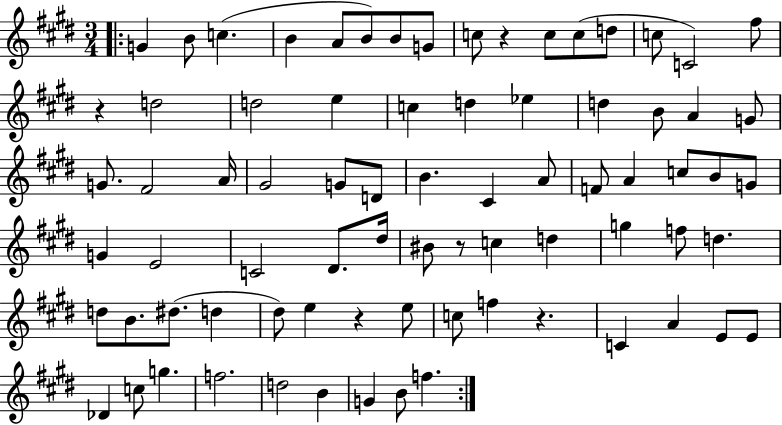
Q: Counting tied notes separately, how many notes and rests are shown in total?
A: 77